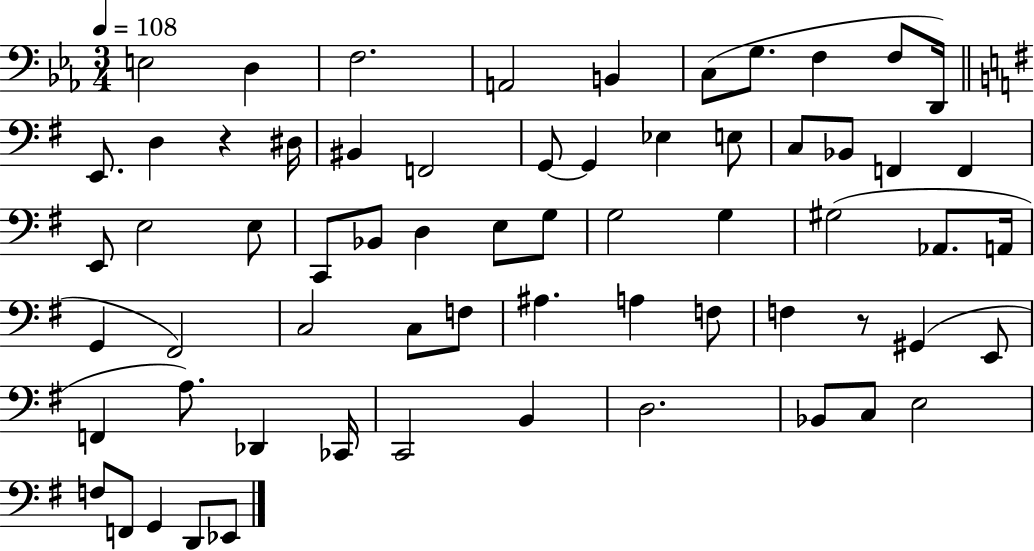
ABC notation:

X:1
T:
M:3/4
L:1/8
Q:1/4=108
K:Eb clef=bass
=E,4 D,2 | F,6 | =A,,4 =B,,2 | (C, G,3/2 F,2 F, D,,/2) ||
K:G clef=bass
E,,3/2 D,2 z2 ^D,/2 | ^B,,2 =F,,4 | G,,- G,,2 _E,2 =E, | C, _B,, =F,,2 =F,,2 |
E,, E,4 E, | C,, _B,, D,2 E, G, | G,4 G,2 | (^G,4 _A,,3/2 =A,,/2 |
G,,2 F,,4) | C,4 C, =F, | ^A,3 =A,2 =F, | =F,2 z (^G,,2 E,, |
=F,,2 A,3/2) _D,,2 _C,,/2 | C,,4 B,,2 | D,6 | _B,, C, E,4 |
=F, =F,, G,,2 D,, _E,, |]